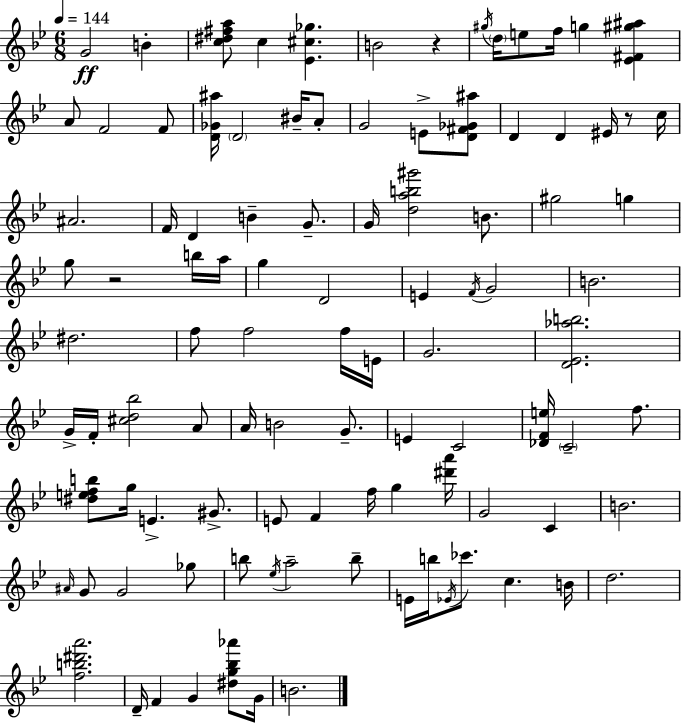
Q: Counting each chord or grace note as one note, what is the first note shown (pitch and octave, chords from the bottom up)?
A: G4